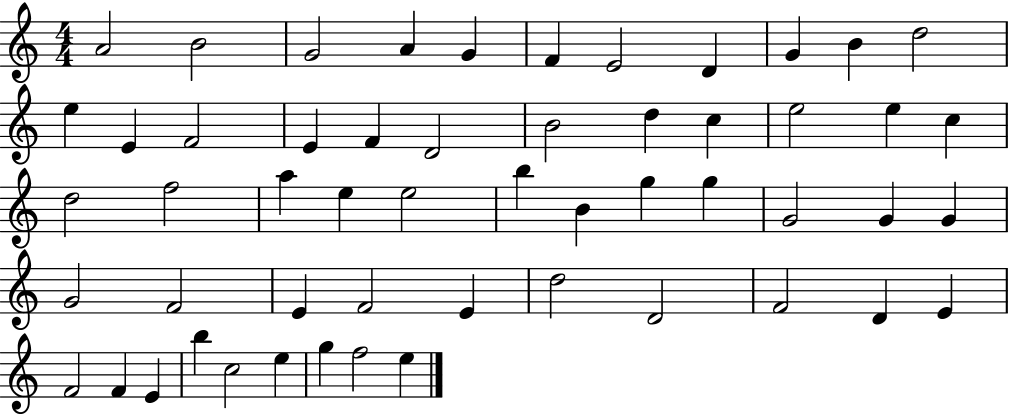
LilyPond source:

{
  \clef treble
  \numericTimeSignature
  \time 4/4
  \key c \major
  a'2 b'2 | g'2 a'4 g'4 | f'4 e'2 d'4 | g'4 b'4 d''2 | \break e''4 e'4 f'2 | e'4 f'4 d'2 | b'2 d''4 c''4 | e''2 e''4 c''4 | \break d''2 f''2 | a''4 e''4 e''2 | b''4 b'4 g''4 g''4 | g'2 g'4 g'4 | \break g'2 f'2 | e'4 f'2 e'4 | d''2 d'2 | f'2 d'4 e'4 | \break f'2 f'4 e'4 | b''4 c''2 e''4 | g''4 f''2 e''4 | \bar "|."
}